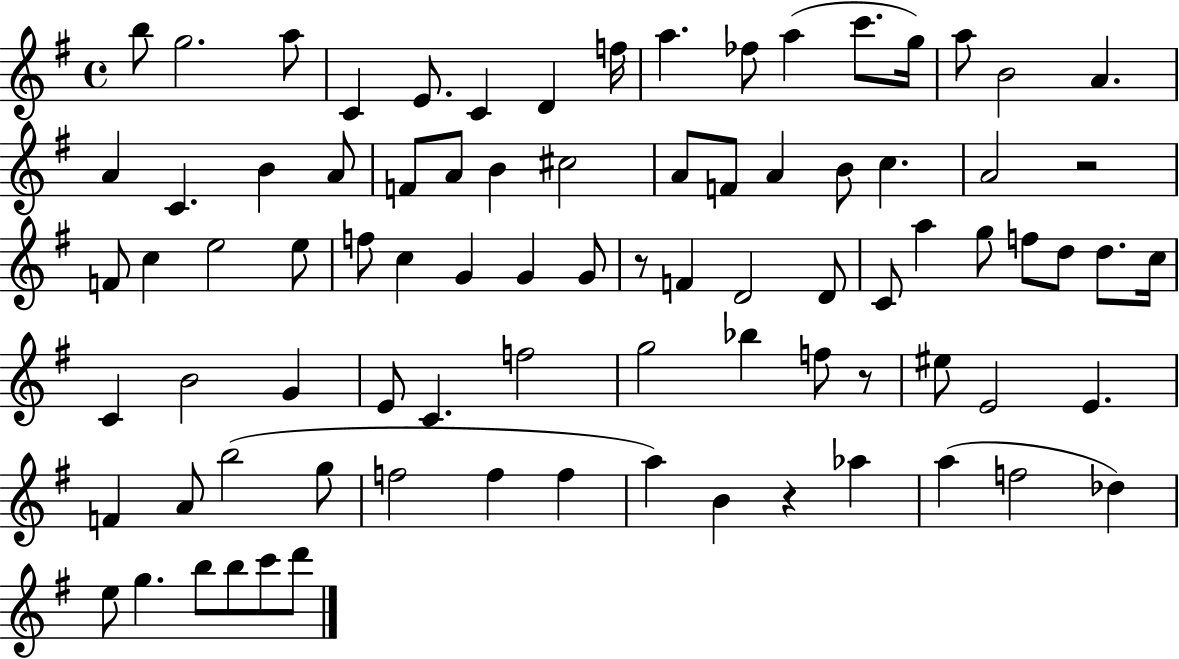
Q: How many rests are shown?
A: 4